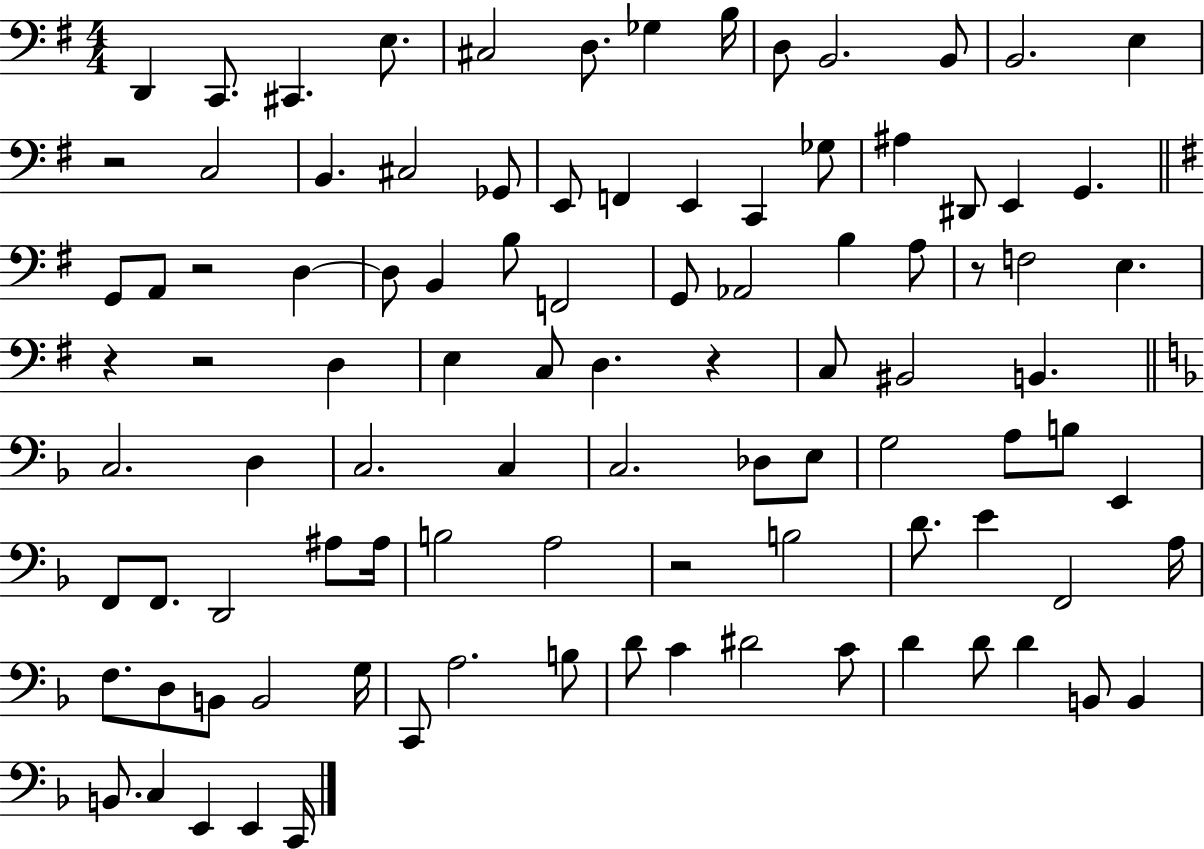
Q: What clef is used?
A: bass